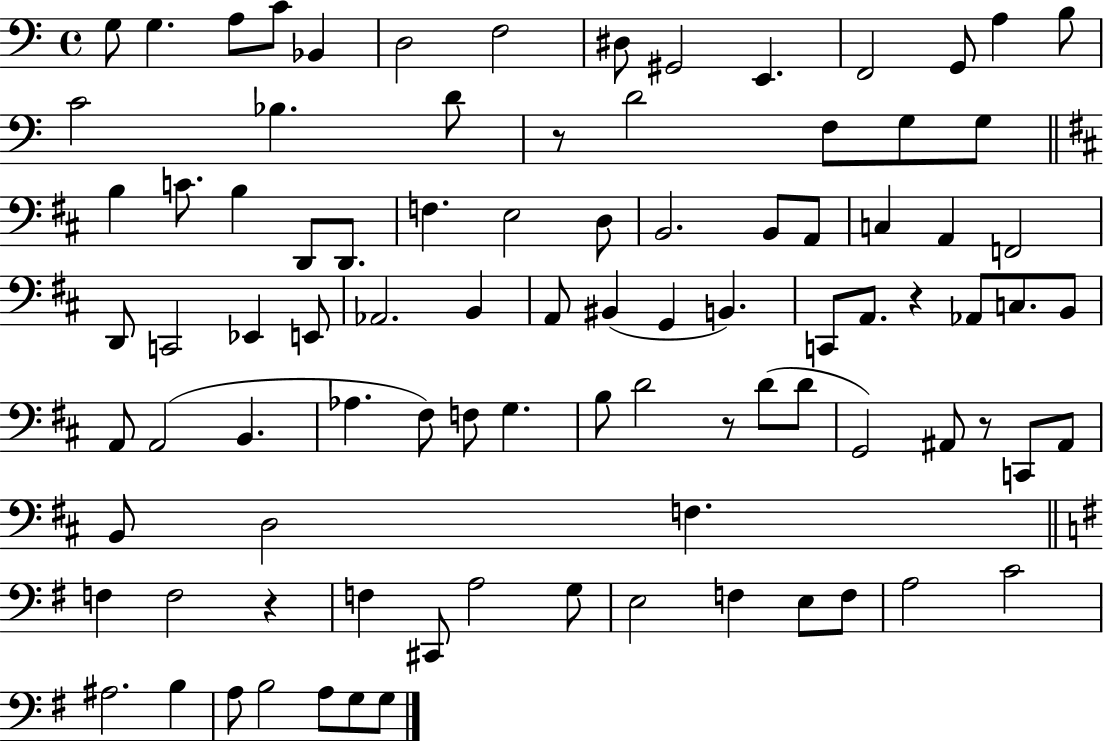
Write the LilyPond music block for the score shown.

{
  \clef bass
  \time 4/4
  \defaultTimeSignature
  \key c \major
  g8 g4. a8 c'8 bes,4 | d2 f2 | dis8 gis,2 e,4. | f,2 g,8 a4 b8 | \break c'2 bes4. d'8 | r8 d'2 f8 g8 g8 | \bar "||" \break \key b \minor b4 c'8. b4 d,8 d,8. | f4. e2 d8 | b,2. b,8 a,8 | c4 a,4 f,2 | \break d,8 c,2 ees,4 e,8 | aes,2. b,4 | a,8 bis,4( g,4 b,4.) | c,8 a,8. r4 aes,8 c8. b,8 | \break a,8 a,2( b,4. | aes4. fis8) f8 g4. | b8 d'2 r8 d'8( d'8 | g,2) ais,8 r8 c,8 ais,8 | \break b,8 d2 f4. | \bar "||" \break \key g \major f4 f2 r4 | f4 cis,8 a2 g8 | e2 f4 e8 f8 | a2 c'2 | \break ais2. b4 | a8 b2 a8 g8 g8 | \bar "|."
}